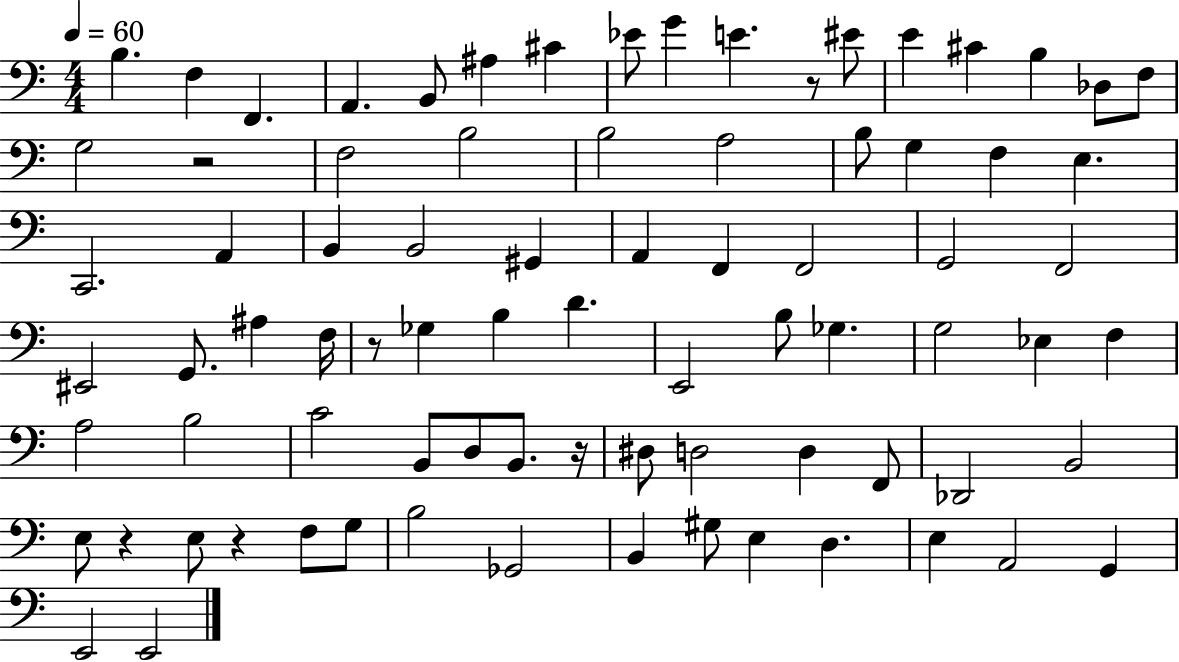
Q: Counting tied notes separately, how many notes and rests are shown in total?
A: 81